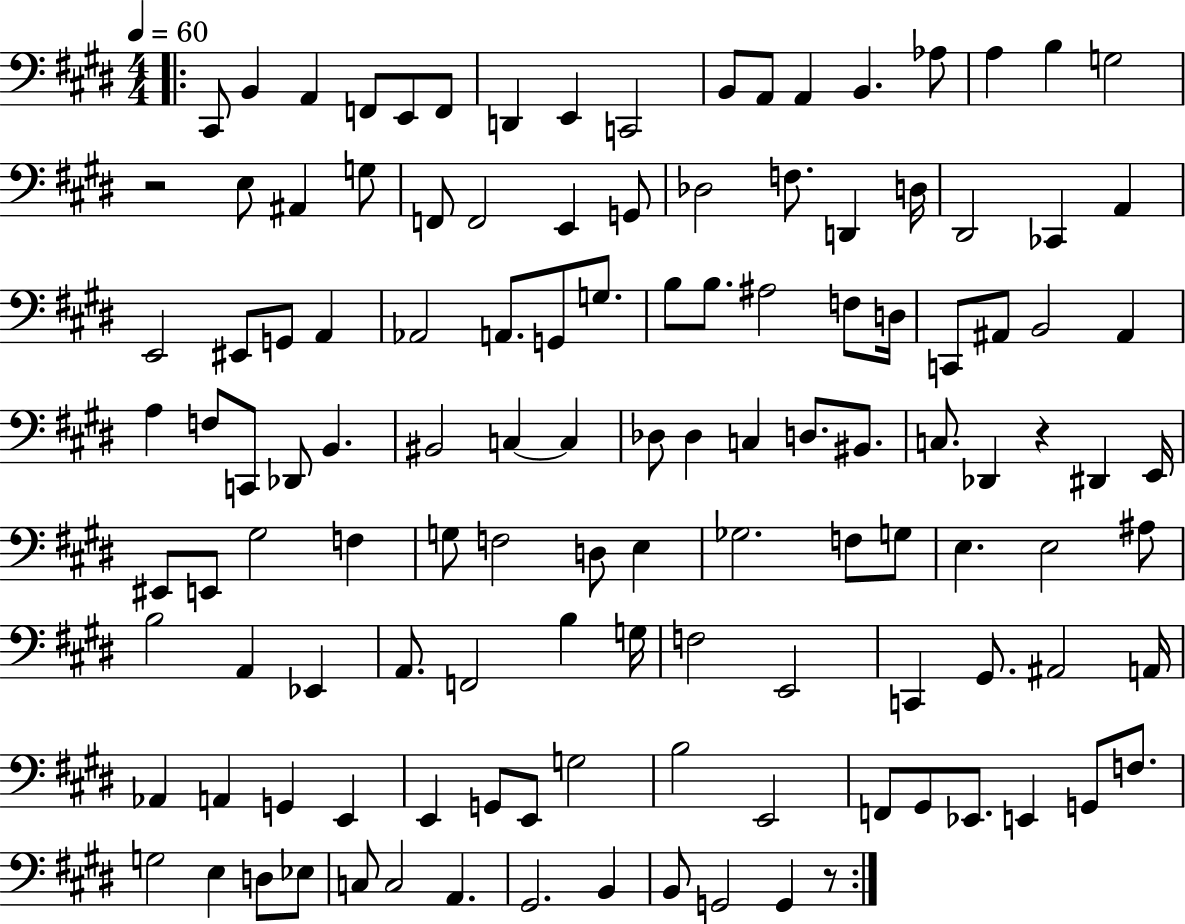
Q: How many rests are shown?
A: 3